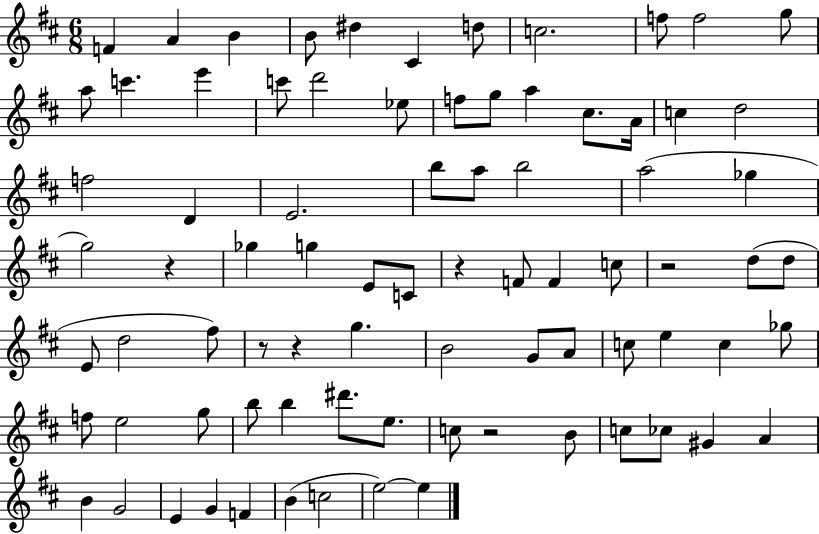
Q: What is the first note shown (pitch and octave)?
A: F4